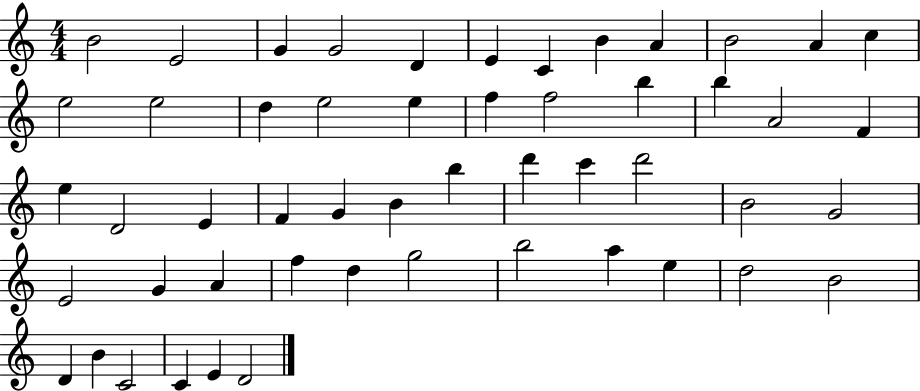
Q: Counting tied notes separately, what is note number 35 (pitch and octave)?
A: G4